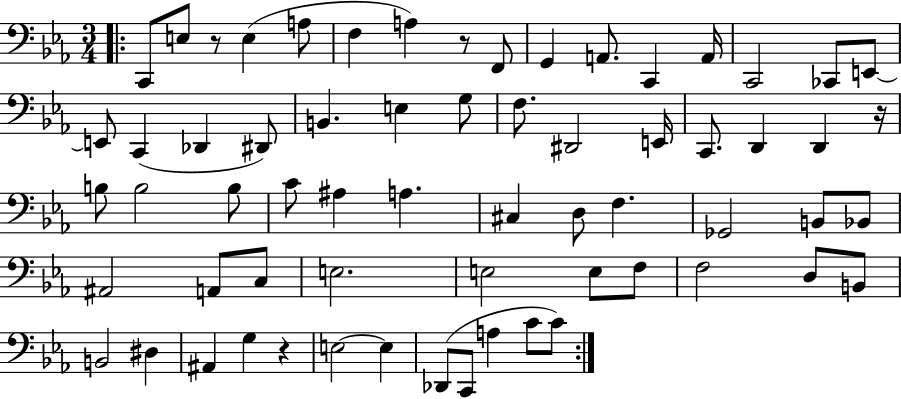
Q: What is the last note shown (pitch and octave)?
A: C4